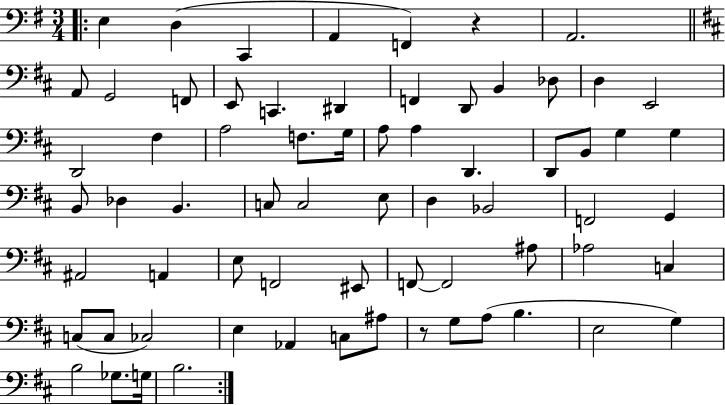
{
  \clef bass
  \numericTimeSignature
  \time 3/4
  \key g \major
  \repeat volta 2 { \bar ".|:" e4 d4( c,4 | a,4 f,4) r4 | a,2. | \bar "||" \break \key b \minor a,8 g,2 f,8 | e,8 c,4. dis,4 | f,4 d,8 b,4 des8 | d4 e,2 | \break d,2 fis4 | a2 f8. g16 | a8 a4 d,4. | d,8 b,8 g4 g4 | \break b,8 des4 b,4. | c8 c2 e8 | d4 bes,2 | f,2 g,4 | \break ais,2 a,4 | e8 f,2 eis,8 | f,8~ f,2 ais8 | aes2 c4 | \break c8( c8 ces2) | e4 aes,4 c8 ais8 | r8 g8 a8( b4. | e2 g4) | \break b2 ges8. g16 | b2. | }
}